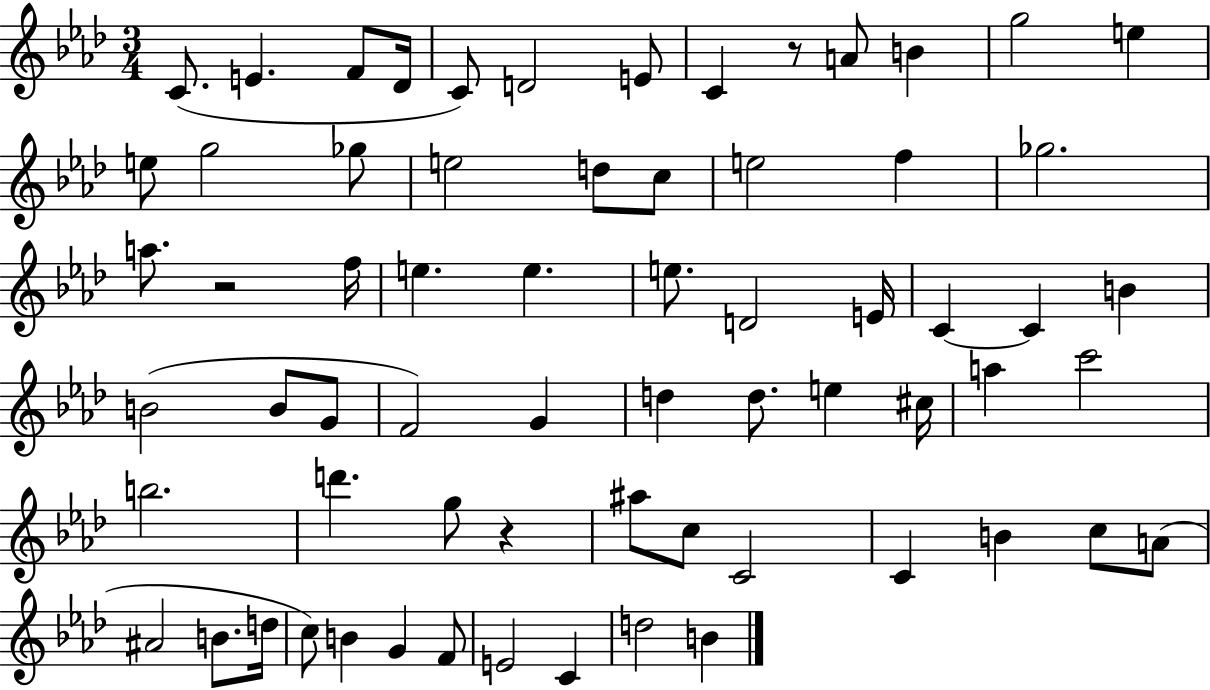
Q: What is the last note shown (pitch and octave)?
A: B4